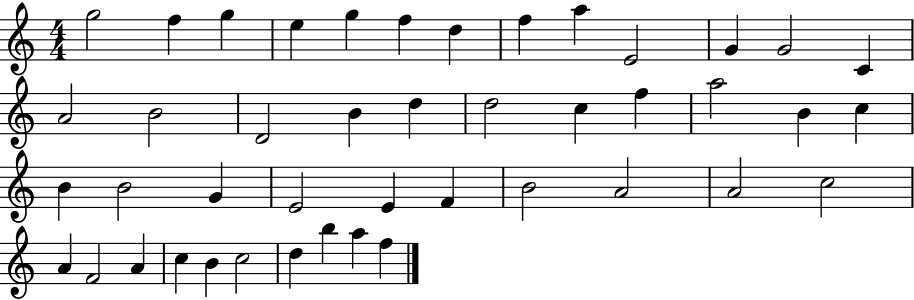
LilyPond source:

{
  \clef treble
  \numericTimeSignature
  \time 4/4
  \key c \major
  g''2 f''4 g''4 | e''4 g''4 f''4 d''4 | f''4 a''4 e'2 | g'4 g'2 c'4 | \break a'2 b'2 | d'2 b'4 d''4 | d''2 c''4 f''4 | a''2 b'4 c''4 | \break b'4 b'2 g'4 | e'2 e'4 f'4 | b'2 a'2 | a'2 c''2 | \break a'4 f'2 a'4 | c''4 b'4 c''2 | d''4 b''4 a''4 f''4 | \bar "|."
}